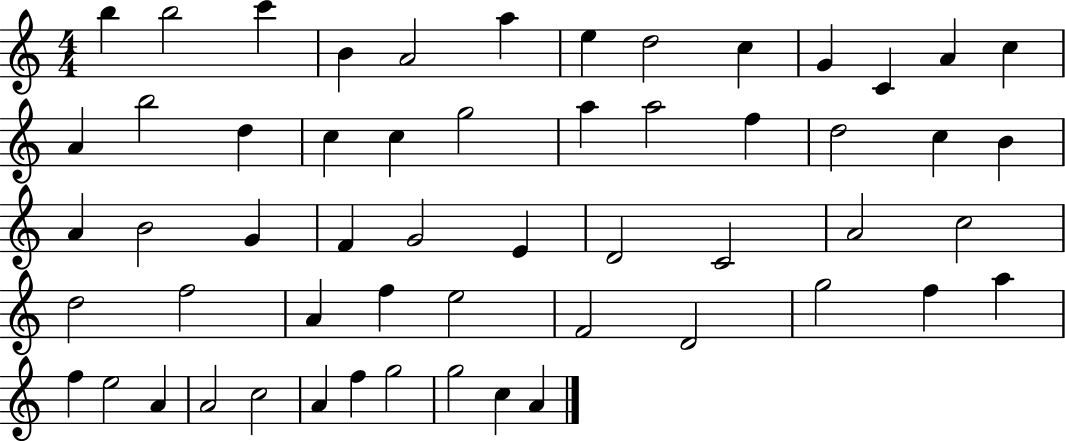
X:1
T:
M:4/4
L:1/8
K:C
b2 b4 c'2 | B2 A4 a2 | e2 d4 c2 | G2 C2 A2 c2 |
A2 b4 d2 | c2 c2 g4 | a2 a4 f2 | d4 c2 B2 |
A2 B4 G2 | F2 G4 E2 | D4 C4 | A4 c4 |
d4 f4 | A2 f2 e4 | F4 D4 | g4 f2 a2 |
f2 e4 A2 | A4 c4 | A2 f2 g4 | g4 c2 A2 |]